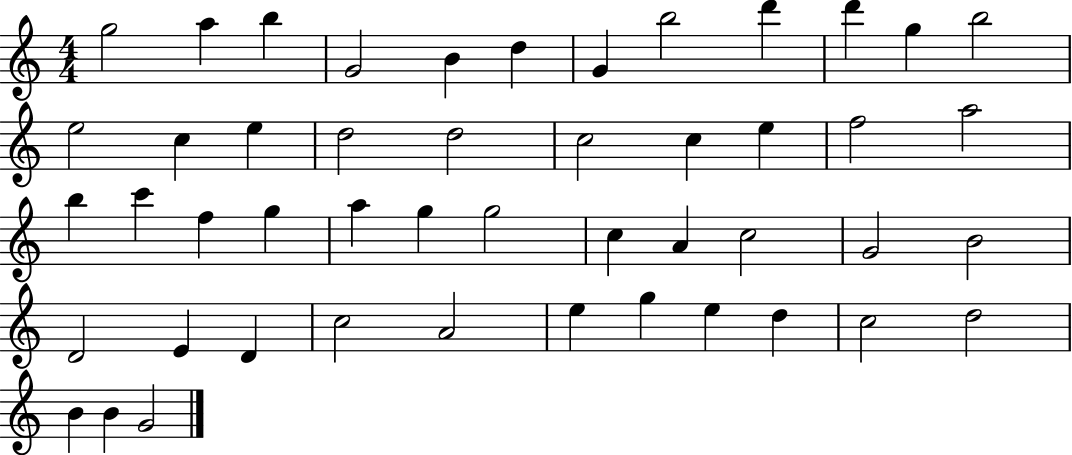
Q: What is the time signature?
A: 4/4